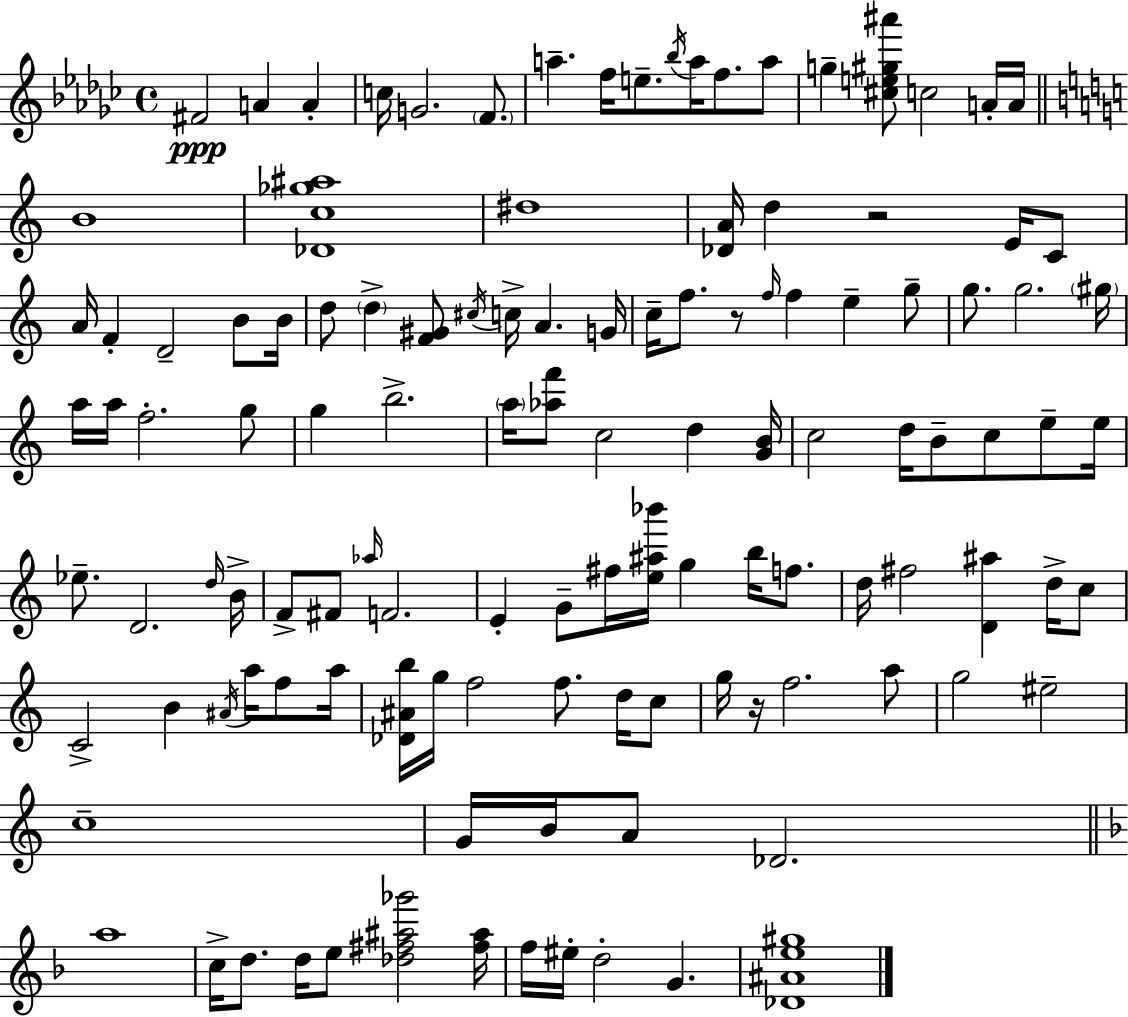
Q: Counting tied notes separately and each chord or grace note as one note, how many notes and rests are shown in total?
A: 120